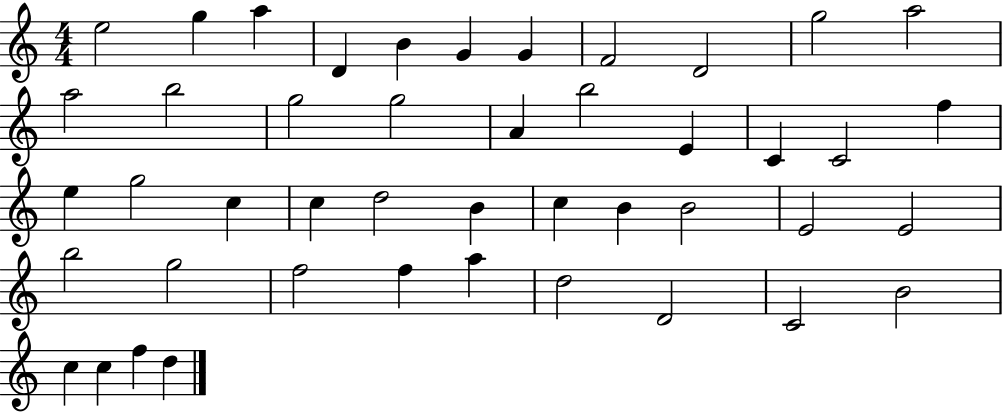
X:1
T:
M:4/4
L:1/8
K:C
e4 g2 a2 | D2 B2 G2 G2 | F4 D4 | g4 a4 |
a4 b4 | g4 g4 | A2 b4 E2 | C2 C4 f2 |
e2 g4 c2 | c2 d4 B2 | c2 B2 B4 | E4 E4 |
b4 g4 | f4 f2 a2 | d4 D4 | C4 B4 |
c2 c2 f2 d2 |]